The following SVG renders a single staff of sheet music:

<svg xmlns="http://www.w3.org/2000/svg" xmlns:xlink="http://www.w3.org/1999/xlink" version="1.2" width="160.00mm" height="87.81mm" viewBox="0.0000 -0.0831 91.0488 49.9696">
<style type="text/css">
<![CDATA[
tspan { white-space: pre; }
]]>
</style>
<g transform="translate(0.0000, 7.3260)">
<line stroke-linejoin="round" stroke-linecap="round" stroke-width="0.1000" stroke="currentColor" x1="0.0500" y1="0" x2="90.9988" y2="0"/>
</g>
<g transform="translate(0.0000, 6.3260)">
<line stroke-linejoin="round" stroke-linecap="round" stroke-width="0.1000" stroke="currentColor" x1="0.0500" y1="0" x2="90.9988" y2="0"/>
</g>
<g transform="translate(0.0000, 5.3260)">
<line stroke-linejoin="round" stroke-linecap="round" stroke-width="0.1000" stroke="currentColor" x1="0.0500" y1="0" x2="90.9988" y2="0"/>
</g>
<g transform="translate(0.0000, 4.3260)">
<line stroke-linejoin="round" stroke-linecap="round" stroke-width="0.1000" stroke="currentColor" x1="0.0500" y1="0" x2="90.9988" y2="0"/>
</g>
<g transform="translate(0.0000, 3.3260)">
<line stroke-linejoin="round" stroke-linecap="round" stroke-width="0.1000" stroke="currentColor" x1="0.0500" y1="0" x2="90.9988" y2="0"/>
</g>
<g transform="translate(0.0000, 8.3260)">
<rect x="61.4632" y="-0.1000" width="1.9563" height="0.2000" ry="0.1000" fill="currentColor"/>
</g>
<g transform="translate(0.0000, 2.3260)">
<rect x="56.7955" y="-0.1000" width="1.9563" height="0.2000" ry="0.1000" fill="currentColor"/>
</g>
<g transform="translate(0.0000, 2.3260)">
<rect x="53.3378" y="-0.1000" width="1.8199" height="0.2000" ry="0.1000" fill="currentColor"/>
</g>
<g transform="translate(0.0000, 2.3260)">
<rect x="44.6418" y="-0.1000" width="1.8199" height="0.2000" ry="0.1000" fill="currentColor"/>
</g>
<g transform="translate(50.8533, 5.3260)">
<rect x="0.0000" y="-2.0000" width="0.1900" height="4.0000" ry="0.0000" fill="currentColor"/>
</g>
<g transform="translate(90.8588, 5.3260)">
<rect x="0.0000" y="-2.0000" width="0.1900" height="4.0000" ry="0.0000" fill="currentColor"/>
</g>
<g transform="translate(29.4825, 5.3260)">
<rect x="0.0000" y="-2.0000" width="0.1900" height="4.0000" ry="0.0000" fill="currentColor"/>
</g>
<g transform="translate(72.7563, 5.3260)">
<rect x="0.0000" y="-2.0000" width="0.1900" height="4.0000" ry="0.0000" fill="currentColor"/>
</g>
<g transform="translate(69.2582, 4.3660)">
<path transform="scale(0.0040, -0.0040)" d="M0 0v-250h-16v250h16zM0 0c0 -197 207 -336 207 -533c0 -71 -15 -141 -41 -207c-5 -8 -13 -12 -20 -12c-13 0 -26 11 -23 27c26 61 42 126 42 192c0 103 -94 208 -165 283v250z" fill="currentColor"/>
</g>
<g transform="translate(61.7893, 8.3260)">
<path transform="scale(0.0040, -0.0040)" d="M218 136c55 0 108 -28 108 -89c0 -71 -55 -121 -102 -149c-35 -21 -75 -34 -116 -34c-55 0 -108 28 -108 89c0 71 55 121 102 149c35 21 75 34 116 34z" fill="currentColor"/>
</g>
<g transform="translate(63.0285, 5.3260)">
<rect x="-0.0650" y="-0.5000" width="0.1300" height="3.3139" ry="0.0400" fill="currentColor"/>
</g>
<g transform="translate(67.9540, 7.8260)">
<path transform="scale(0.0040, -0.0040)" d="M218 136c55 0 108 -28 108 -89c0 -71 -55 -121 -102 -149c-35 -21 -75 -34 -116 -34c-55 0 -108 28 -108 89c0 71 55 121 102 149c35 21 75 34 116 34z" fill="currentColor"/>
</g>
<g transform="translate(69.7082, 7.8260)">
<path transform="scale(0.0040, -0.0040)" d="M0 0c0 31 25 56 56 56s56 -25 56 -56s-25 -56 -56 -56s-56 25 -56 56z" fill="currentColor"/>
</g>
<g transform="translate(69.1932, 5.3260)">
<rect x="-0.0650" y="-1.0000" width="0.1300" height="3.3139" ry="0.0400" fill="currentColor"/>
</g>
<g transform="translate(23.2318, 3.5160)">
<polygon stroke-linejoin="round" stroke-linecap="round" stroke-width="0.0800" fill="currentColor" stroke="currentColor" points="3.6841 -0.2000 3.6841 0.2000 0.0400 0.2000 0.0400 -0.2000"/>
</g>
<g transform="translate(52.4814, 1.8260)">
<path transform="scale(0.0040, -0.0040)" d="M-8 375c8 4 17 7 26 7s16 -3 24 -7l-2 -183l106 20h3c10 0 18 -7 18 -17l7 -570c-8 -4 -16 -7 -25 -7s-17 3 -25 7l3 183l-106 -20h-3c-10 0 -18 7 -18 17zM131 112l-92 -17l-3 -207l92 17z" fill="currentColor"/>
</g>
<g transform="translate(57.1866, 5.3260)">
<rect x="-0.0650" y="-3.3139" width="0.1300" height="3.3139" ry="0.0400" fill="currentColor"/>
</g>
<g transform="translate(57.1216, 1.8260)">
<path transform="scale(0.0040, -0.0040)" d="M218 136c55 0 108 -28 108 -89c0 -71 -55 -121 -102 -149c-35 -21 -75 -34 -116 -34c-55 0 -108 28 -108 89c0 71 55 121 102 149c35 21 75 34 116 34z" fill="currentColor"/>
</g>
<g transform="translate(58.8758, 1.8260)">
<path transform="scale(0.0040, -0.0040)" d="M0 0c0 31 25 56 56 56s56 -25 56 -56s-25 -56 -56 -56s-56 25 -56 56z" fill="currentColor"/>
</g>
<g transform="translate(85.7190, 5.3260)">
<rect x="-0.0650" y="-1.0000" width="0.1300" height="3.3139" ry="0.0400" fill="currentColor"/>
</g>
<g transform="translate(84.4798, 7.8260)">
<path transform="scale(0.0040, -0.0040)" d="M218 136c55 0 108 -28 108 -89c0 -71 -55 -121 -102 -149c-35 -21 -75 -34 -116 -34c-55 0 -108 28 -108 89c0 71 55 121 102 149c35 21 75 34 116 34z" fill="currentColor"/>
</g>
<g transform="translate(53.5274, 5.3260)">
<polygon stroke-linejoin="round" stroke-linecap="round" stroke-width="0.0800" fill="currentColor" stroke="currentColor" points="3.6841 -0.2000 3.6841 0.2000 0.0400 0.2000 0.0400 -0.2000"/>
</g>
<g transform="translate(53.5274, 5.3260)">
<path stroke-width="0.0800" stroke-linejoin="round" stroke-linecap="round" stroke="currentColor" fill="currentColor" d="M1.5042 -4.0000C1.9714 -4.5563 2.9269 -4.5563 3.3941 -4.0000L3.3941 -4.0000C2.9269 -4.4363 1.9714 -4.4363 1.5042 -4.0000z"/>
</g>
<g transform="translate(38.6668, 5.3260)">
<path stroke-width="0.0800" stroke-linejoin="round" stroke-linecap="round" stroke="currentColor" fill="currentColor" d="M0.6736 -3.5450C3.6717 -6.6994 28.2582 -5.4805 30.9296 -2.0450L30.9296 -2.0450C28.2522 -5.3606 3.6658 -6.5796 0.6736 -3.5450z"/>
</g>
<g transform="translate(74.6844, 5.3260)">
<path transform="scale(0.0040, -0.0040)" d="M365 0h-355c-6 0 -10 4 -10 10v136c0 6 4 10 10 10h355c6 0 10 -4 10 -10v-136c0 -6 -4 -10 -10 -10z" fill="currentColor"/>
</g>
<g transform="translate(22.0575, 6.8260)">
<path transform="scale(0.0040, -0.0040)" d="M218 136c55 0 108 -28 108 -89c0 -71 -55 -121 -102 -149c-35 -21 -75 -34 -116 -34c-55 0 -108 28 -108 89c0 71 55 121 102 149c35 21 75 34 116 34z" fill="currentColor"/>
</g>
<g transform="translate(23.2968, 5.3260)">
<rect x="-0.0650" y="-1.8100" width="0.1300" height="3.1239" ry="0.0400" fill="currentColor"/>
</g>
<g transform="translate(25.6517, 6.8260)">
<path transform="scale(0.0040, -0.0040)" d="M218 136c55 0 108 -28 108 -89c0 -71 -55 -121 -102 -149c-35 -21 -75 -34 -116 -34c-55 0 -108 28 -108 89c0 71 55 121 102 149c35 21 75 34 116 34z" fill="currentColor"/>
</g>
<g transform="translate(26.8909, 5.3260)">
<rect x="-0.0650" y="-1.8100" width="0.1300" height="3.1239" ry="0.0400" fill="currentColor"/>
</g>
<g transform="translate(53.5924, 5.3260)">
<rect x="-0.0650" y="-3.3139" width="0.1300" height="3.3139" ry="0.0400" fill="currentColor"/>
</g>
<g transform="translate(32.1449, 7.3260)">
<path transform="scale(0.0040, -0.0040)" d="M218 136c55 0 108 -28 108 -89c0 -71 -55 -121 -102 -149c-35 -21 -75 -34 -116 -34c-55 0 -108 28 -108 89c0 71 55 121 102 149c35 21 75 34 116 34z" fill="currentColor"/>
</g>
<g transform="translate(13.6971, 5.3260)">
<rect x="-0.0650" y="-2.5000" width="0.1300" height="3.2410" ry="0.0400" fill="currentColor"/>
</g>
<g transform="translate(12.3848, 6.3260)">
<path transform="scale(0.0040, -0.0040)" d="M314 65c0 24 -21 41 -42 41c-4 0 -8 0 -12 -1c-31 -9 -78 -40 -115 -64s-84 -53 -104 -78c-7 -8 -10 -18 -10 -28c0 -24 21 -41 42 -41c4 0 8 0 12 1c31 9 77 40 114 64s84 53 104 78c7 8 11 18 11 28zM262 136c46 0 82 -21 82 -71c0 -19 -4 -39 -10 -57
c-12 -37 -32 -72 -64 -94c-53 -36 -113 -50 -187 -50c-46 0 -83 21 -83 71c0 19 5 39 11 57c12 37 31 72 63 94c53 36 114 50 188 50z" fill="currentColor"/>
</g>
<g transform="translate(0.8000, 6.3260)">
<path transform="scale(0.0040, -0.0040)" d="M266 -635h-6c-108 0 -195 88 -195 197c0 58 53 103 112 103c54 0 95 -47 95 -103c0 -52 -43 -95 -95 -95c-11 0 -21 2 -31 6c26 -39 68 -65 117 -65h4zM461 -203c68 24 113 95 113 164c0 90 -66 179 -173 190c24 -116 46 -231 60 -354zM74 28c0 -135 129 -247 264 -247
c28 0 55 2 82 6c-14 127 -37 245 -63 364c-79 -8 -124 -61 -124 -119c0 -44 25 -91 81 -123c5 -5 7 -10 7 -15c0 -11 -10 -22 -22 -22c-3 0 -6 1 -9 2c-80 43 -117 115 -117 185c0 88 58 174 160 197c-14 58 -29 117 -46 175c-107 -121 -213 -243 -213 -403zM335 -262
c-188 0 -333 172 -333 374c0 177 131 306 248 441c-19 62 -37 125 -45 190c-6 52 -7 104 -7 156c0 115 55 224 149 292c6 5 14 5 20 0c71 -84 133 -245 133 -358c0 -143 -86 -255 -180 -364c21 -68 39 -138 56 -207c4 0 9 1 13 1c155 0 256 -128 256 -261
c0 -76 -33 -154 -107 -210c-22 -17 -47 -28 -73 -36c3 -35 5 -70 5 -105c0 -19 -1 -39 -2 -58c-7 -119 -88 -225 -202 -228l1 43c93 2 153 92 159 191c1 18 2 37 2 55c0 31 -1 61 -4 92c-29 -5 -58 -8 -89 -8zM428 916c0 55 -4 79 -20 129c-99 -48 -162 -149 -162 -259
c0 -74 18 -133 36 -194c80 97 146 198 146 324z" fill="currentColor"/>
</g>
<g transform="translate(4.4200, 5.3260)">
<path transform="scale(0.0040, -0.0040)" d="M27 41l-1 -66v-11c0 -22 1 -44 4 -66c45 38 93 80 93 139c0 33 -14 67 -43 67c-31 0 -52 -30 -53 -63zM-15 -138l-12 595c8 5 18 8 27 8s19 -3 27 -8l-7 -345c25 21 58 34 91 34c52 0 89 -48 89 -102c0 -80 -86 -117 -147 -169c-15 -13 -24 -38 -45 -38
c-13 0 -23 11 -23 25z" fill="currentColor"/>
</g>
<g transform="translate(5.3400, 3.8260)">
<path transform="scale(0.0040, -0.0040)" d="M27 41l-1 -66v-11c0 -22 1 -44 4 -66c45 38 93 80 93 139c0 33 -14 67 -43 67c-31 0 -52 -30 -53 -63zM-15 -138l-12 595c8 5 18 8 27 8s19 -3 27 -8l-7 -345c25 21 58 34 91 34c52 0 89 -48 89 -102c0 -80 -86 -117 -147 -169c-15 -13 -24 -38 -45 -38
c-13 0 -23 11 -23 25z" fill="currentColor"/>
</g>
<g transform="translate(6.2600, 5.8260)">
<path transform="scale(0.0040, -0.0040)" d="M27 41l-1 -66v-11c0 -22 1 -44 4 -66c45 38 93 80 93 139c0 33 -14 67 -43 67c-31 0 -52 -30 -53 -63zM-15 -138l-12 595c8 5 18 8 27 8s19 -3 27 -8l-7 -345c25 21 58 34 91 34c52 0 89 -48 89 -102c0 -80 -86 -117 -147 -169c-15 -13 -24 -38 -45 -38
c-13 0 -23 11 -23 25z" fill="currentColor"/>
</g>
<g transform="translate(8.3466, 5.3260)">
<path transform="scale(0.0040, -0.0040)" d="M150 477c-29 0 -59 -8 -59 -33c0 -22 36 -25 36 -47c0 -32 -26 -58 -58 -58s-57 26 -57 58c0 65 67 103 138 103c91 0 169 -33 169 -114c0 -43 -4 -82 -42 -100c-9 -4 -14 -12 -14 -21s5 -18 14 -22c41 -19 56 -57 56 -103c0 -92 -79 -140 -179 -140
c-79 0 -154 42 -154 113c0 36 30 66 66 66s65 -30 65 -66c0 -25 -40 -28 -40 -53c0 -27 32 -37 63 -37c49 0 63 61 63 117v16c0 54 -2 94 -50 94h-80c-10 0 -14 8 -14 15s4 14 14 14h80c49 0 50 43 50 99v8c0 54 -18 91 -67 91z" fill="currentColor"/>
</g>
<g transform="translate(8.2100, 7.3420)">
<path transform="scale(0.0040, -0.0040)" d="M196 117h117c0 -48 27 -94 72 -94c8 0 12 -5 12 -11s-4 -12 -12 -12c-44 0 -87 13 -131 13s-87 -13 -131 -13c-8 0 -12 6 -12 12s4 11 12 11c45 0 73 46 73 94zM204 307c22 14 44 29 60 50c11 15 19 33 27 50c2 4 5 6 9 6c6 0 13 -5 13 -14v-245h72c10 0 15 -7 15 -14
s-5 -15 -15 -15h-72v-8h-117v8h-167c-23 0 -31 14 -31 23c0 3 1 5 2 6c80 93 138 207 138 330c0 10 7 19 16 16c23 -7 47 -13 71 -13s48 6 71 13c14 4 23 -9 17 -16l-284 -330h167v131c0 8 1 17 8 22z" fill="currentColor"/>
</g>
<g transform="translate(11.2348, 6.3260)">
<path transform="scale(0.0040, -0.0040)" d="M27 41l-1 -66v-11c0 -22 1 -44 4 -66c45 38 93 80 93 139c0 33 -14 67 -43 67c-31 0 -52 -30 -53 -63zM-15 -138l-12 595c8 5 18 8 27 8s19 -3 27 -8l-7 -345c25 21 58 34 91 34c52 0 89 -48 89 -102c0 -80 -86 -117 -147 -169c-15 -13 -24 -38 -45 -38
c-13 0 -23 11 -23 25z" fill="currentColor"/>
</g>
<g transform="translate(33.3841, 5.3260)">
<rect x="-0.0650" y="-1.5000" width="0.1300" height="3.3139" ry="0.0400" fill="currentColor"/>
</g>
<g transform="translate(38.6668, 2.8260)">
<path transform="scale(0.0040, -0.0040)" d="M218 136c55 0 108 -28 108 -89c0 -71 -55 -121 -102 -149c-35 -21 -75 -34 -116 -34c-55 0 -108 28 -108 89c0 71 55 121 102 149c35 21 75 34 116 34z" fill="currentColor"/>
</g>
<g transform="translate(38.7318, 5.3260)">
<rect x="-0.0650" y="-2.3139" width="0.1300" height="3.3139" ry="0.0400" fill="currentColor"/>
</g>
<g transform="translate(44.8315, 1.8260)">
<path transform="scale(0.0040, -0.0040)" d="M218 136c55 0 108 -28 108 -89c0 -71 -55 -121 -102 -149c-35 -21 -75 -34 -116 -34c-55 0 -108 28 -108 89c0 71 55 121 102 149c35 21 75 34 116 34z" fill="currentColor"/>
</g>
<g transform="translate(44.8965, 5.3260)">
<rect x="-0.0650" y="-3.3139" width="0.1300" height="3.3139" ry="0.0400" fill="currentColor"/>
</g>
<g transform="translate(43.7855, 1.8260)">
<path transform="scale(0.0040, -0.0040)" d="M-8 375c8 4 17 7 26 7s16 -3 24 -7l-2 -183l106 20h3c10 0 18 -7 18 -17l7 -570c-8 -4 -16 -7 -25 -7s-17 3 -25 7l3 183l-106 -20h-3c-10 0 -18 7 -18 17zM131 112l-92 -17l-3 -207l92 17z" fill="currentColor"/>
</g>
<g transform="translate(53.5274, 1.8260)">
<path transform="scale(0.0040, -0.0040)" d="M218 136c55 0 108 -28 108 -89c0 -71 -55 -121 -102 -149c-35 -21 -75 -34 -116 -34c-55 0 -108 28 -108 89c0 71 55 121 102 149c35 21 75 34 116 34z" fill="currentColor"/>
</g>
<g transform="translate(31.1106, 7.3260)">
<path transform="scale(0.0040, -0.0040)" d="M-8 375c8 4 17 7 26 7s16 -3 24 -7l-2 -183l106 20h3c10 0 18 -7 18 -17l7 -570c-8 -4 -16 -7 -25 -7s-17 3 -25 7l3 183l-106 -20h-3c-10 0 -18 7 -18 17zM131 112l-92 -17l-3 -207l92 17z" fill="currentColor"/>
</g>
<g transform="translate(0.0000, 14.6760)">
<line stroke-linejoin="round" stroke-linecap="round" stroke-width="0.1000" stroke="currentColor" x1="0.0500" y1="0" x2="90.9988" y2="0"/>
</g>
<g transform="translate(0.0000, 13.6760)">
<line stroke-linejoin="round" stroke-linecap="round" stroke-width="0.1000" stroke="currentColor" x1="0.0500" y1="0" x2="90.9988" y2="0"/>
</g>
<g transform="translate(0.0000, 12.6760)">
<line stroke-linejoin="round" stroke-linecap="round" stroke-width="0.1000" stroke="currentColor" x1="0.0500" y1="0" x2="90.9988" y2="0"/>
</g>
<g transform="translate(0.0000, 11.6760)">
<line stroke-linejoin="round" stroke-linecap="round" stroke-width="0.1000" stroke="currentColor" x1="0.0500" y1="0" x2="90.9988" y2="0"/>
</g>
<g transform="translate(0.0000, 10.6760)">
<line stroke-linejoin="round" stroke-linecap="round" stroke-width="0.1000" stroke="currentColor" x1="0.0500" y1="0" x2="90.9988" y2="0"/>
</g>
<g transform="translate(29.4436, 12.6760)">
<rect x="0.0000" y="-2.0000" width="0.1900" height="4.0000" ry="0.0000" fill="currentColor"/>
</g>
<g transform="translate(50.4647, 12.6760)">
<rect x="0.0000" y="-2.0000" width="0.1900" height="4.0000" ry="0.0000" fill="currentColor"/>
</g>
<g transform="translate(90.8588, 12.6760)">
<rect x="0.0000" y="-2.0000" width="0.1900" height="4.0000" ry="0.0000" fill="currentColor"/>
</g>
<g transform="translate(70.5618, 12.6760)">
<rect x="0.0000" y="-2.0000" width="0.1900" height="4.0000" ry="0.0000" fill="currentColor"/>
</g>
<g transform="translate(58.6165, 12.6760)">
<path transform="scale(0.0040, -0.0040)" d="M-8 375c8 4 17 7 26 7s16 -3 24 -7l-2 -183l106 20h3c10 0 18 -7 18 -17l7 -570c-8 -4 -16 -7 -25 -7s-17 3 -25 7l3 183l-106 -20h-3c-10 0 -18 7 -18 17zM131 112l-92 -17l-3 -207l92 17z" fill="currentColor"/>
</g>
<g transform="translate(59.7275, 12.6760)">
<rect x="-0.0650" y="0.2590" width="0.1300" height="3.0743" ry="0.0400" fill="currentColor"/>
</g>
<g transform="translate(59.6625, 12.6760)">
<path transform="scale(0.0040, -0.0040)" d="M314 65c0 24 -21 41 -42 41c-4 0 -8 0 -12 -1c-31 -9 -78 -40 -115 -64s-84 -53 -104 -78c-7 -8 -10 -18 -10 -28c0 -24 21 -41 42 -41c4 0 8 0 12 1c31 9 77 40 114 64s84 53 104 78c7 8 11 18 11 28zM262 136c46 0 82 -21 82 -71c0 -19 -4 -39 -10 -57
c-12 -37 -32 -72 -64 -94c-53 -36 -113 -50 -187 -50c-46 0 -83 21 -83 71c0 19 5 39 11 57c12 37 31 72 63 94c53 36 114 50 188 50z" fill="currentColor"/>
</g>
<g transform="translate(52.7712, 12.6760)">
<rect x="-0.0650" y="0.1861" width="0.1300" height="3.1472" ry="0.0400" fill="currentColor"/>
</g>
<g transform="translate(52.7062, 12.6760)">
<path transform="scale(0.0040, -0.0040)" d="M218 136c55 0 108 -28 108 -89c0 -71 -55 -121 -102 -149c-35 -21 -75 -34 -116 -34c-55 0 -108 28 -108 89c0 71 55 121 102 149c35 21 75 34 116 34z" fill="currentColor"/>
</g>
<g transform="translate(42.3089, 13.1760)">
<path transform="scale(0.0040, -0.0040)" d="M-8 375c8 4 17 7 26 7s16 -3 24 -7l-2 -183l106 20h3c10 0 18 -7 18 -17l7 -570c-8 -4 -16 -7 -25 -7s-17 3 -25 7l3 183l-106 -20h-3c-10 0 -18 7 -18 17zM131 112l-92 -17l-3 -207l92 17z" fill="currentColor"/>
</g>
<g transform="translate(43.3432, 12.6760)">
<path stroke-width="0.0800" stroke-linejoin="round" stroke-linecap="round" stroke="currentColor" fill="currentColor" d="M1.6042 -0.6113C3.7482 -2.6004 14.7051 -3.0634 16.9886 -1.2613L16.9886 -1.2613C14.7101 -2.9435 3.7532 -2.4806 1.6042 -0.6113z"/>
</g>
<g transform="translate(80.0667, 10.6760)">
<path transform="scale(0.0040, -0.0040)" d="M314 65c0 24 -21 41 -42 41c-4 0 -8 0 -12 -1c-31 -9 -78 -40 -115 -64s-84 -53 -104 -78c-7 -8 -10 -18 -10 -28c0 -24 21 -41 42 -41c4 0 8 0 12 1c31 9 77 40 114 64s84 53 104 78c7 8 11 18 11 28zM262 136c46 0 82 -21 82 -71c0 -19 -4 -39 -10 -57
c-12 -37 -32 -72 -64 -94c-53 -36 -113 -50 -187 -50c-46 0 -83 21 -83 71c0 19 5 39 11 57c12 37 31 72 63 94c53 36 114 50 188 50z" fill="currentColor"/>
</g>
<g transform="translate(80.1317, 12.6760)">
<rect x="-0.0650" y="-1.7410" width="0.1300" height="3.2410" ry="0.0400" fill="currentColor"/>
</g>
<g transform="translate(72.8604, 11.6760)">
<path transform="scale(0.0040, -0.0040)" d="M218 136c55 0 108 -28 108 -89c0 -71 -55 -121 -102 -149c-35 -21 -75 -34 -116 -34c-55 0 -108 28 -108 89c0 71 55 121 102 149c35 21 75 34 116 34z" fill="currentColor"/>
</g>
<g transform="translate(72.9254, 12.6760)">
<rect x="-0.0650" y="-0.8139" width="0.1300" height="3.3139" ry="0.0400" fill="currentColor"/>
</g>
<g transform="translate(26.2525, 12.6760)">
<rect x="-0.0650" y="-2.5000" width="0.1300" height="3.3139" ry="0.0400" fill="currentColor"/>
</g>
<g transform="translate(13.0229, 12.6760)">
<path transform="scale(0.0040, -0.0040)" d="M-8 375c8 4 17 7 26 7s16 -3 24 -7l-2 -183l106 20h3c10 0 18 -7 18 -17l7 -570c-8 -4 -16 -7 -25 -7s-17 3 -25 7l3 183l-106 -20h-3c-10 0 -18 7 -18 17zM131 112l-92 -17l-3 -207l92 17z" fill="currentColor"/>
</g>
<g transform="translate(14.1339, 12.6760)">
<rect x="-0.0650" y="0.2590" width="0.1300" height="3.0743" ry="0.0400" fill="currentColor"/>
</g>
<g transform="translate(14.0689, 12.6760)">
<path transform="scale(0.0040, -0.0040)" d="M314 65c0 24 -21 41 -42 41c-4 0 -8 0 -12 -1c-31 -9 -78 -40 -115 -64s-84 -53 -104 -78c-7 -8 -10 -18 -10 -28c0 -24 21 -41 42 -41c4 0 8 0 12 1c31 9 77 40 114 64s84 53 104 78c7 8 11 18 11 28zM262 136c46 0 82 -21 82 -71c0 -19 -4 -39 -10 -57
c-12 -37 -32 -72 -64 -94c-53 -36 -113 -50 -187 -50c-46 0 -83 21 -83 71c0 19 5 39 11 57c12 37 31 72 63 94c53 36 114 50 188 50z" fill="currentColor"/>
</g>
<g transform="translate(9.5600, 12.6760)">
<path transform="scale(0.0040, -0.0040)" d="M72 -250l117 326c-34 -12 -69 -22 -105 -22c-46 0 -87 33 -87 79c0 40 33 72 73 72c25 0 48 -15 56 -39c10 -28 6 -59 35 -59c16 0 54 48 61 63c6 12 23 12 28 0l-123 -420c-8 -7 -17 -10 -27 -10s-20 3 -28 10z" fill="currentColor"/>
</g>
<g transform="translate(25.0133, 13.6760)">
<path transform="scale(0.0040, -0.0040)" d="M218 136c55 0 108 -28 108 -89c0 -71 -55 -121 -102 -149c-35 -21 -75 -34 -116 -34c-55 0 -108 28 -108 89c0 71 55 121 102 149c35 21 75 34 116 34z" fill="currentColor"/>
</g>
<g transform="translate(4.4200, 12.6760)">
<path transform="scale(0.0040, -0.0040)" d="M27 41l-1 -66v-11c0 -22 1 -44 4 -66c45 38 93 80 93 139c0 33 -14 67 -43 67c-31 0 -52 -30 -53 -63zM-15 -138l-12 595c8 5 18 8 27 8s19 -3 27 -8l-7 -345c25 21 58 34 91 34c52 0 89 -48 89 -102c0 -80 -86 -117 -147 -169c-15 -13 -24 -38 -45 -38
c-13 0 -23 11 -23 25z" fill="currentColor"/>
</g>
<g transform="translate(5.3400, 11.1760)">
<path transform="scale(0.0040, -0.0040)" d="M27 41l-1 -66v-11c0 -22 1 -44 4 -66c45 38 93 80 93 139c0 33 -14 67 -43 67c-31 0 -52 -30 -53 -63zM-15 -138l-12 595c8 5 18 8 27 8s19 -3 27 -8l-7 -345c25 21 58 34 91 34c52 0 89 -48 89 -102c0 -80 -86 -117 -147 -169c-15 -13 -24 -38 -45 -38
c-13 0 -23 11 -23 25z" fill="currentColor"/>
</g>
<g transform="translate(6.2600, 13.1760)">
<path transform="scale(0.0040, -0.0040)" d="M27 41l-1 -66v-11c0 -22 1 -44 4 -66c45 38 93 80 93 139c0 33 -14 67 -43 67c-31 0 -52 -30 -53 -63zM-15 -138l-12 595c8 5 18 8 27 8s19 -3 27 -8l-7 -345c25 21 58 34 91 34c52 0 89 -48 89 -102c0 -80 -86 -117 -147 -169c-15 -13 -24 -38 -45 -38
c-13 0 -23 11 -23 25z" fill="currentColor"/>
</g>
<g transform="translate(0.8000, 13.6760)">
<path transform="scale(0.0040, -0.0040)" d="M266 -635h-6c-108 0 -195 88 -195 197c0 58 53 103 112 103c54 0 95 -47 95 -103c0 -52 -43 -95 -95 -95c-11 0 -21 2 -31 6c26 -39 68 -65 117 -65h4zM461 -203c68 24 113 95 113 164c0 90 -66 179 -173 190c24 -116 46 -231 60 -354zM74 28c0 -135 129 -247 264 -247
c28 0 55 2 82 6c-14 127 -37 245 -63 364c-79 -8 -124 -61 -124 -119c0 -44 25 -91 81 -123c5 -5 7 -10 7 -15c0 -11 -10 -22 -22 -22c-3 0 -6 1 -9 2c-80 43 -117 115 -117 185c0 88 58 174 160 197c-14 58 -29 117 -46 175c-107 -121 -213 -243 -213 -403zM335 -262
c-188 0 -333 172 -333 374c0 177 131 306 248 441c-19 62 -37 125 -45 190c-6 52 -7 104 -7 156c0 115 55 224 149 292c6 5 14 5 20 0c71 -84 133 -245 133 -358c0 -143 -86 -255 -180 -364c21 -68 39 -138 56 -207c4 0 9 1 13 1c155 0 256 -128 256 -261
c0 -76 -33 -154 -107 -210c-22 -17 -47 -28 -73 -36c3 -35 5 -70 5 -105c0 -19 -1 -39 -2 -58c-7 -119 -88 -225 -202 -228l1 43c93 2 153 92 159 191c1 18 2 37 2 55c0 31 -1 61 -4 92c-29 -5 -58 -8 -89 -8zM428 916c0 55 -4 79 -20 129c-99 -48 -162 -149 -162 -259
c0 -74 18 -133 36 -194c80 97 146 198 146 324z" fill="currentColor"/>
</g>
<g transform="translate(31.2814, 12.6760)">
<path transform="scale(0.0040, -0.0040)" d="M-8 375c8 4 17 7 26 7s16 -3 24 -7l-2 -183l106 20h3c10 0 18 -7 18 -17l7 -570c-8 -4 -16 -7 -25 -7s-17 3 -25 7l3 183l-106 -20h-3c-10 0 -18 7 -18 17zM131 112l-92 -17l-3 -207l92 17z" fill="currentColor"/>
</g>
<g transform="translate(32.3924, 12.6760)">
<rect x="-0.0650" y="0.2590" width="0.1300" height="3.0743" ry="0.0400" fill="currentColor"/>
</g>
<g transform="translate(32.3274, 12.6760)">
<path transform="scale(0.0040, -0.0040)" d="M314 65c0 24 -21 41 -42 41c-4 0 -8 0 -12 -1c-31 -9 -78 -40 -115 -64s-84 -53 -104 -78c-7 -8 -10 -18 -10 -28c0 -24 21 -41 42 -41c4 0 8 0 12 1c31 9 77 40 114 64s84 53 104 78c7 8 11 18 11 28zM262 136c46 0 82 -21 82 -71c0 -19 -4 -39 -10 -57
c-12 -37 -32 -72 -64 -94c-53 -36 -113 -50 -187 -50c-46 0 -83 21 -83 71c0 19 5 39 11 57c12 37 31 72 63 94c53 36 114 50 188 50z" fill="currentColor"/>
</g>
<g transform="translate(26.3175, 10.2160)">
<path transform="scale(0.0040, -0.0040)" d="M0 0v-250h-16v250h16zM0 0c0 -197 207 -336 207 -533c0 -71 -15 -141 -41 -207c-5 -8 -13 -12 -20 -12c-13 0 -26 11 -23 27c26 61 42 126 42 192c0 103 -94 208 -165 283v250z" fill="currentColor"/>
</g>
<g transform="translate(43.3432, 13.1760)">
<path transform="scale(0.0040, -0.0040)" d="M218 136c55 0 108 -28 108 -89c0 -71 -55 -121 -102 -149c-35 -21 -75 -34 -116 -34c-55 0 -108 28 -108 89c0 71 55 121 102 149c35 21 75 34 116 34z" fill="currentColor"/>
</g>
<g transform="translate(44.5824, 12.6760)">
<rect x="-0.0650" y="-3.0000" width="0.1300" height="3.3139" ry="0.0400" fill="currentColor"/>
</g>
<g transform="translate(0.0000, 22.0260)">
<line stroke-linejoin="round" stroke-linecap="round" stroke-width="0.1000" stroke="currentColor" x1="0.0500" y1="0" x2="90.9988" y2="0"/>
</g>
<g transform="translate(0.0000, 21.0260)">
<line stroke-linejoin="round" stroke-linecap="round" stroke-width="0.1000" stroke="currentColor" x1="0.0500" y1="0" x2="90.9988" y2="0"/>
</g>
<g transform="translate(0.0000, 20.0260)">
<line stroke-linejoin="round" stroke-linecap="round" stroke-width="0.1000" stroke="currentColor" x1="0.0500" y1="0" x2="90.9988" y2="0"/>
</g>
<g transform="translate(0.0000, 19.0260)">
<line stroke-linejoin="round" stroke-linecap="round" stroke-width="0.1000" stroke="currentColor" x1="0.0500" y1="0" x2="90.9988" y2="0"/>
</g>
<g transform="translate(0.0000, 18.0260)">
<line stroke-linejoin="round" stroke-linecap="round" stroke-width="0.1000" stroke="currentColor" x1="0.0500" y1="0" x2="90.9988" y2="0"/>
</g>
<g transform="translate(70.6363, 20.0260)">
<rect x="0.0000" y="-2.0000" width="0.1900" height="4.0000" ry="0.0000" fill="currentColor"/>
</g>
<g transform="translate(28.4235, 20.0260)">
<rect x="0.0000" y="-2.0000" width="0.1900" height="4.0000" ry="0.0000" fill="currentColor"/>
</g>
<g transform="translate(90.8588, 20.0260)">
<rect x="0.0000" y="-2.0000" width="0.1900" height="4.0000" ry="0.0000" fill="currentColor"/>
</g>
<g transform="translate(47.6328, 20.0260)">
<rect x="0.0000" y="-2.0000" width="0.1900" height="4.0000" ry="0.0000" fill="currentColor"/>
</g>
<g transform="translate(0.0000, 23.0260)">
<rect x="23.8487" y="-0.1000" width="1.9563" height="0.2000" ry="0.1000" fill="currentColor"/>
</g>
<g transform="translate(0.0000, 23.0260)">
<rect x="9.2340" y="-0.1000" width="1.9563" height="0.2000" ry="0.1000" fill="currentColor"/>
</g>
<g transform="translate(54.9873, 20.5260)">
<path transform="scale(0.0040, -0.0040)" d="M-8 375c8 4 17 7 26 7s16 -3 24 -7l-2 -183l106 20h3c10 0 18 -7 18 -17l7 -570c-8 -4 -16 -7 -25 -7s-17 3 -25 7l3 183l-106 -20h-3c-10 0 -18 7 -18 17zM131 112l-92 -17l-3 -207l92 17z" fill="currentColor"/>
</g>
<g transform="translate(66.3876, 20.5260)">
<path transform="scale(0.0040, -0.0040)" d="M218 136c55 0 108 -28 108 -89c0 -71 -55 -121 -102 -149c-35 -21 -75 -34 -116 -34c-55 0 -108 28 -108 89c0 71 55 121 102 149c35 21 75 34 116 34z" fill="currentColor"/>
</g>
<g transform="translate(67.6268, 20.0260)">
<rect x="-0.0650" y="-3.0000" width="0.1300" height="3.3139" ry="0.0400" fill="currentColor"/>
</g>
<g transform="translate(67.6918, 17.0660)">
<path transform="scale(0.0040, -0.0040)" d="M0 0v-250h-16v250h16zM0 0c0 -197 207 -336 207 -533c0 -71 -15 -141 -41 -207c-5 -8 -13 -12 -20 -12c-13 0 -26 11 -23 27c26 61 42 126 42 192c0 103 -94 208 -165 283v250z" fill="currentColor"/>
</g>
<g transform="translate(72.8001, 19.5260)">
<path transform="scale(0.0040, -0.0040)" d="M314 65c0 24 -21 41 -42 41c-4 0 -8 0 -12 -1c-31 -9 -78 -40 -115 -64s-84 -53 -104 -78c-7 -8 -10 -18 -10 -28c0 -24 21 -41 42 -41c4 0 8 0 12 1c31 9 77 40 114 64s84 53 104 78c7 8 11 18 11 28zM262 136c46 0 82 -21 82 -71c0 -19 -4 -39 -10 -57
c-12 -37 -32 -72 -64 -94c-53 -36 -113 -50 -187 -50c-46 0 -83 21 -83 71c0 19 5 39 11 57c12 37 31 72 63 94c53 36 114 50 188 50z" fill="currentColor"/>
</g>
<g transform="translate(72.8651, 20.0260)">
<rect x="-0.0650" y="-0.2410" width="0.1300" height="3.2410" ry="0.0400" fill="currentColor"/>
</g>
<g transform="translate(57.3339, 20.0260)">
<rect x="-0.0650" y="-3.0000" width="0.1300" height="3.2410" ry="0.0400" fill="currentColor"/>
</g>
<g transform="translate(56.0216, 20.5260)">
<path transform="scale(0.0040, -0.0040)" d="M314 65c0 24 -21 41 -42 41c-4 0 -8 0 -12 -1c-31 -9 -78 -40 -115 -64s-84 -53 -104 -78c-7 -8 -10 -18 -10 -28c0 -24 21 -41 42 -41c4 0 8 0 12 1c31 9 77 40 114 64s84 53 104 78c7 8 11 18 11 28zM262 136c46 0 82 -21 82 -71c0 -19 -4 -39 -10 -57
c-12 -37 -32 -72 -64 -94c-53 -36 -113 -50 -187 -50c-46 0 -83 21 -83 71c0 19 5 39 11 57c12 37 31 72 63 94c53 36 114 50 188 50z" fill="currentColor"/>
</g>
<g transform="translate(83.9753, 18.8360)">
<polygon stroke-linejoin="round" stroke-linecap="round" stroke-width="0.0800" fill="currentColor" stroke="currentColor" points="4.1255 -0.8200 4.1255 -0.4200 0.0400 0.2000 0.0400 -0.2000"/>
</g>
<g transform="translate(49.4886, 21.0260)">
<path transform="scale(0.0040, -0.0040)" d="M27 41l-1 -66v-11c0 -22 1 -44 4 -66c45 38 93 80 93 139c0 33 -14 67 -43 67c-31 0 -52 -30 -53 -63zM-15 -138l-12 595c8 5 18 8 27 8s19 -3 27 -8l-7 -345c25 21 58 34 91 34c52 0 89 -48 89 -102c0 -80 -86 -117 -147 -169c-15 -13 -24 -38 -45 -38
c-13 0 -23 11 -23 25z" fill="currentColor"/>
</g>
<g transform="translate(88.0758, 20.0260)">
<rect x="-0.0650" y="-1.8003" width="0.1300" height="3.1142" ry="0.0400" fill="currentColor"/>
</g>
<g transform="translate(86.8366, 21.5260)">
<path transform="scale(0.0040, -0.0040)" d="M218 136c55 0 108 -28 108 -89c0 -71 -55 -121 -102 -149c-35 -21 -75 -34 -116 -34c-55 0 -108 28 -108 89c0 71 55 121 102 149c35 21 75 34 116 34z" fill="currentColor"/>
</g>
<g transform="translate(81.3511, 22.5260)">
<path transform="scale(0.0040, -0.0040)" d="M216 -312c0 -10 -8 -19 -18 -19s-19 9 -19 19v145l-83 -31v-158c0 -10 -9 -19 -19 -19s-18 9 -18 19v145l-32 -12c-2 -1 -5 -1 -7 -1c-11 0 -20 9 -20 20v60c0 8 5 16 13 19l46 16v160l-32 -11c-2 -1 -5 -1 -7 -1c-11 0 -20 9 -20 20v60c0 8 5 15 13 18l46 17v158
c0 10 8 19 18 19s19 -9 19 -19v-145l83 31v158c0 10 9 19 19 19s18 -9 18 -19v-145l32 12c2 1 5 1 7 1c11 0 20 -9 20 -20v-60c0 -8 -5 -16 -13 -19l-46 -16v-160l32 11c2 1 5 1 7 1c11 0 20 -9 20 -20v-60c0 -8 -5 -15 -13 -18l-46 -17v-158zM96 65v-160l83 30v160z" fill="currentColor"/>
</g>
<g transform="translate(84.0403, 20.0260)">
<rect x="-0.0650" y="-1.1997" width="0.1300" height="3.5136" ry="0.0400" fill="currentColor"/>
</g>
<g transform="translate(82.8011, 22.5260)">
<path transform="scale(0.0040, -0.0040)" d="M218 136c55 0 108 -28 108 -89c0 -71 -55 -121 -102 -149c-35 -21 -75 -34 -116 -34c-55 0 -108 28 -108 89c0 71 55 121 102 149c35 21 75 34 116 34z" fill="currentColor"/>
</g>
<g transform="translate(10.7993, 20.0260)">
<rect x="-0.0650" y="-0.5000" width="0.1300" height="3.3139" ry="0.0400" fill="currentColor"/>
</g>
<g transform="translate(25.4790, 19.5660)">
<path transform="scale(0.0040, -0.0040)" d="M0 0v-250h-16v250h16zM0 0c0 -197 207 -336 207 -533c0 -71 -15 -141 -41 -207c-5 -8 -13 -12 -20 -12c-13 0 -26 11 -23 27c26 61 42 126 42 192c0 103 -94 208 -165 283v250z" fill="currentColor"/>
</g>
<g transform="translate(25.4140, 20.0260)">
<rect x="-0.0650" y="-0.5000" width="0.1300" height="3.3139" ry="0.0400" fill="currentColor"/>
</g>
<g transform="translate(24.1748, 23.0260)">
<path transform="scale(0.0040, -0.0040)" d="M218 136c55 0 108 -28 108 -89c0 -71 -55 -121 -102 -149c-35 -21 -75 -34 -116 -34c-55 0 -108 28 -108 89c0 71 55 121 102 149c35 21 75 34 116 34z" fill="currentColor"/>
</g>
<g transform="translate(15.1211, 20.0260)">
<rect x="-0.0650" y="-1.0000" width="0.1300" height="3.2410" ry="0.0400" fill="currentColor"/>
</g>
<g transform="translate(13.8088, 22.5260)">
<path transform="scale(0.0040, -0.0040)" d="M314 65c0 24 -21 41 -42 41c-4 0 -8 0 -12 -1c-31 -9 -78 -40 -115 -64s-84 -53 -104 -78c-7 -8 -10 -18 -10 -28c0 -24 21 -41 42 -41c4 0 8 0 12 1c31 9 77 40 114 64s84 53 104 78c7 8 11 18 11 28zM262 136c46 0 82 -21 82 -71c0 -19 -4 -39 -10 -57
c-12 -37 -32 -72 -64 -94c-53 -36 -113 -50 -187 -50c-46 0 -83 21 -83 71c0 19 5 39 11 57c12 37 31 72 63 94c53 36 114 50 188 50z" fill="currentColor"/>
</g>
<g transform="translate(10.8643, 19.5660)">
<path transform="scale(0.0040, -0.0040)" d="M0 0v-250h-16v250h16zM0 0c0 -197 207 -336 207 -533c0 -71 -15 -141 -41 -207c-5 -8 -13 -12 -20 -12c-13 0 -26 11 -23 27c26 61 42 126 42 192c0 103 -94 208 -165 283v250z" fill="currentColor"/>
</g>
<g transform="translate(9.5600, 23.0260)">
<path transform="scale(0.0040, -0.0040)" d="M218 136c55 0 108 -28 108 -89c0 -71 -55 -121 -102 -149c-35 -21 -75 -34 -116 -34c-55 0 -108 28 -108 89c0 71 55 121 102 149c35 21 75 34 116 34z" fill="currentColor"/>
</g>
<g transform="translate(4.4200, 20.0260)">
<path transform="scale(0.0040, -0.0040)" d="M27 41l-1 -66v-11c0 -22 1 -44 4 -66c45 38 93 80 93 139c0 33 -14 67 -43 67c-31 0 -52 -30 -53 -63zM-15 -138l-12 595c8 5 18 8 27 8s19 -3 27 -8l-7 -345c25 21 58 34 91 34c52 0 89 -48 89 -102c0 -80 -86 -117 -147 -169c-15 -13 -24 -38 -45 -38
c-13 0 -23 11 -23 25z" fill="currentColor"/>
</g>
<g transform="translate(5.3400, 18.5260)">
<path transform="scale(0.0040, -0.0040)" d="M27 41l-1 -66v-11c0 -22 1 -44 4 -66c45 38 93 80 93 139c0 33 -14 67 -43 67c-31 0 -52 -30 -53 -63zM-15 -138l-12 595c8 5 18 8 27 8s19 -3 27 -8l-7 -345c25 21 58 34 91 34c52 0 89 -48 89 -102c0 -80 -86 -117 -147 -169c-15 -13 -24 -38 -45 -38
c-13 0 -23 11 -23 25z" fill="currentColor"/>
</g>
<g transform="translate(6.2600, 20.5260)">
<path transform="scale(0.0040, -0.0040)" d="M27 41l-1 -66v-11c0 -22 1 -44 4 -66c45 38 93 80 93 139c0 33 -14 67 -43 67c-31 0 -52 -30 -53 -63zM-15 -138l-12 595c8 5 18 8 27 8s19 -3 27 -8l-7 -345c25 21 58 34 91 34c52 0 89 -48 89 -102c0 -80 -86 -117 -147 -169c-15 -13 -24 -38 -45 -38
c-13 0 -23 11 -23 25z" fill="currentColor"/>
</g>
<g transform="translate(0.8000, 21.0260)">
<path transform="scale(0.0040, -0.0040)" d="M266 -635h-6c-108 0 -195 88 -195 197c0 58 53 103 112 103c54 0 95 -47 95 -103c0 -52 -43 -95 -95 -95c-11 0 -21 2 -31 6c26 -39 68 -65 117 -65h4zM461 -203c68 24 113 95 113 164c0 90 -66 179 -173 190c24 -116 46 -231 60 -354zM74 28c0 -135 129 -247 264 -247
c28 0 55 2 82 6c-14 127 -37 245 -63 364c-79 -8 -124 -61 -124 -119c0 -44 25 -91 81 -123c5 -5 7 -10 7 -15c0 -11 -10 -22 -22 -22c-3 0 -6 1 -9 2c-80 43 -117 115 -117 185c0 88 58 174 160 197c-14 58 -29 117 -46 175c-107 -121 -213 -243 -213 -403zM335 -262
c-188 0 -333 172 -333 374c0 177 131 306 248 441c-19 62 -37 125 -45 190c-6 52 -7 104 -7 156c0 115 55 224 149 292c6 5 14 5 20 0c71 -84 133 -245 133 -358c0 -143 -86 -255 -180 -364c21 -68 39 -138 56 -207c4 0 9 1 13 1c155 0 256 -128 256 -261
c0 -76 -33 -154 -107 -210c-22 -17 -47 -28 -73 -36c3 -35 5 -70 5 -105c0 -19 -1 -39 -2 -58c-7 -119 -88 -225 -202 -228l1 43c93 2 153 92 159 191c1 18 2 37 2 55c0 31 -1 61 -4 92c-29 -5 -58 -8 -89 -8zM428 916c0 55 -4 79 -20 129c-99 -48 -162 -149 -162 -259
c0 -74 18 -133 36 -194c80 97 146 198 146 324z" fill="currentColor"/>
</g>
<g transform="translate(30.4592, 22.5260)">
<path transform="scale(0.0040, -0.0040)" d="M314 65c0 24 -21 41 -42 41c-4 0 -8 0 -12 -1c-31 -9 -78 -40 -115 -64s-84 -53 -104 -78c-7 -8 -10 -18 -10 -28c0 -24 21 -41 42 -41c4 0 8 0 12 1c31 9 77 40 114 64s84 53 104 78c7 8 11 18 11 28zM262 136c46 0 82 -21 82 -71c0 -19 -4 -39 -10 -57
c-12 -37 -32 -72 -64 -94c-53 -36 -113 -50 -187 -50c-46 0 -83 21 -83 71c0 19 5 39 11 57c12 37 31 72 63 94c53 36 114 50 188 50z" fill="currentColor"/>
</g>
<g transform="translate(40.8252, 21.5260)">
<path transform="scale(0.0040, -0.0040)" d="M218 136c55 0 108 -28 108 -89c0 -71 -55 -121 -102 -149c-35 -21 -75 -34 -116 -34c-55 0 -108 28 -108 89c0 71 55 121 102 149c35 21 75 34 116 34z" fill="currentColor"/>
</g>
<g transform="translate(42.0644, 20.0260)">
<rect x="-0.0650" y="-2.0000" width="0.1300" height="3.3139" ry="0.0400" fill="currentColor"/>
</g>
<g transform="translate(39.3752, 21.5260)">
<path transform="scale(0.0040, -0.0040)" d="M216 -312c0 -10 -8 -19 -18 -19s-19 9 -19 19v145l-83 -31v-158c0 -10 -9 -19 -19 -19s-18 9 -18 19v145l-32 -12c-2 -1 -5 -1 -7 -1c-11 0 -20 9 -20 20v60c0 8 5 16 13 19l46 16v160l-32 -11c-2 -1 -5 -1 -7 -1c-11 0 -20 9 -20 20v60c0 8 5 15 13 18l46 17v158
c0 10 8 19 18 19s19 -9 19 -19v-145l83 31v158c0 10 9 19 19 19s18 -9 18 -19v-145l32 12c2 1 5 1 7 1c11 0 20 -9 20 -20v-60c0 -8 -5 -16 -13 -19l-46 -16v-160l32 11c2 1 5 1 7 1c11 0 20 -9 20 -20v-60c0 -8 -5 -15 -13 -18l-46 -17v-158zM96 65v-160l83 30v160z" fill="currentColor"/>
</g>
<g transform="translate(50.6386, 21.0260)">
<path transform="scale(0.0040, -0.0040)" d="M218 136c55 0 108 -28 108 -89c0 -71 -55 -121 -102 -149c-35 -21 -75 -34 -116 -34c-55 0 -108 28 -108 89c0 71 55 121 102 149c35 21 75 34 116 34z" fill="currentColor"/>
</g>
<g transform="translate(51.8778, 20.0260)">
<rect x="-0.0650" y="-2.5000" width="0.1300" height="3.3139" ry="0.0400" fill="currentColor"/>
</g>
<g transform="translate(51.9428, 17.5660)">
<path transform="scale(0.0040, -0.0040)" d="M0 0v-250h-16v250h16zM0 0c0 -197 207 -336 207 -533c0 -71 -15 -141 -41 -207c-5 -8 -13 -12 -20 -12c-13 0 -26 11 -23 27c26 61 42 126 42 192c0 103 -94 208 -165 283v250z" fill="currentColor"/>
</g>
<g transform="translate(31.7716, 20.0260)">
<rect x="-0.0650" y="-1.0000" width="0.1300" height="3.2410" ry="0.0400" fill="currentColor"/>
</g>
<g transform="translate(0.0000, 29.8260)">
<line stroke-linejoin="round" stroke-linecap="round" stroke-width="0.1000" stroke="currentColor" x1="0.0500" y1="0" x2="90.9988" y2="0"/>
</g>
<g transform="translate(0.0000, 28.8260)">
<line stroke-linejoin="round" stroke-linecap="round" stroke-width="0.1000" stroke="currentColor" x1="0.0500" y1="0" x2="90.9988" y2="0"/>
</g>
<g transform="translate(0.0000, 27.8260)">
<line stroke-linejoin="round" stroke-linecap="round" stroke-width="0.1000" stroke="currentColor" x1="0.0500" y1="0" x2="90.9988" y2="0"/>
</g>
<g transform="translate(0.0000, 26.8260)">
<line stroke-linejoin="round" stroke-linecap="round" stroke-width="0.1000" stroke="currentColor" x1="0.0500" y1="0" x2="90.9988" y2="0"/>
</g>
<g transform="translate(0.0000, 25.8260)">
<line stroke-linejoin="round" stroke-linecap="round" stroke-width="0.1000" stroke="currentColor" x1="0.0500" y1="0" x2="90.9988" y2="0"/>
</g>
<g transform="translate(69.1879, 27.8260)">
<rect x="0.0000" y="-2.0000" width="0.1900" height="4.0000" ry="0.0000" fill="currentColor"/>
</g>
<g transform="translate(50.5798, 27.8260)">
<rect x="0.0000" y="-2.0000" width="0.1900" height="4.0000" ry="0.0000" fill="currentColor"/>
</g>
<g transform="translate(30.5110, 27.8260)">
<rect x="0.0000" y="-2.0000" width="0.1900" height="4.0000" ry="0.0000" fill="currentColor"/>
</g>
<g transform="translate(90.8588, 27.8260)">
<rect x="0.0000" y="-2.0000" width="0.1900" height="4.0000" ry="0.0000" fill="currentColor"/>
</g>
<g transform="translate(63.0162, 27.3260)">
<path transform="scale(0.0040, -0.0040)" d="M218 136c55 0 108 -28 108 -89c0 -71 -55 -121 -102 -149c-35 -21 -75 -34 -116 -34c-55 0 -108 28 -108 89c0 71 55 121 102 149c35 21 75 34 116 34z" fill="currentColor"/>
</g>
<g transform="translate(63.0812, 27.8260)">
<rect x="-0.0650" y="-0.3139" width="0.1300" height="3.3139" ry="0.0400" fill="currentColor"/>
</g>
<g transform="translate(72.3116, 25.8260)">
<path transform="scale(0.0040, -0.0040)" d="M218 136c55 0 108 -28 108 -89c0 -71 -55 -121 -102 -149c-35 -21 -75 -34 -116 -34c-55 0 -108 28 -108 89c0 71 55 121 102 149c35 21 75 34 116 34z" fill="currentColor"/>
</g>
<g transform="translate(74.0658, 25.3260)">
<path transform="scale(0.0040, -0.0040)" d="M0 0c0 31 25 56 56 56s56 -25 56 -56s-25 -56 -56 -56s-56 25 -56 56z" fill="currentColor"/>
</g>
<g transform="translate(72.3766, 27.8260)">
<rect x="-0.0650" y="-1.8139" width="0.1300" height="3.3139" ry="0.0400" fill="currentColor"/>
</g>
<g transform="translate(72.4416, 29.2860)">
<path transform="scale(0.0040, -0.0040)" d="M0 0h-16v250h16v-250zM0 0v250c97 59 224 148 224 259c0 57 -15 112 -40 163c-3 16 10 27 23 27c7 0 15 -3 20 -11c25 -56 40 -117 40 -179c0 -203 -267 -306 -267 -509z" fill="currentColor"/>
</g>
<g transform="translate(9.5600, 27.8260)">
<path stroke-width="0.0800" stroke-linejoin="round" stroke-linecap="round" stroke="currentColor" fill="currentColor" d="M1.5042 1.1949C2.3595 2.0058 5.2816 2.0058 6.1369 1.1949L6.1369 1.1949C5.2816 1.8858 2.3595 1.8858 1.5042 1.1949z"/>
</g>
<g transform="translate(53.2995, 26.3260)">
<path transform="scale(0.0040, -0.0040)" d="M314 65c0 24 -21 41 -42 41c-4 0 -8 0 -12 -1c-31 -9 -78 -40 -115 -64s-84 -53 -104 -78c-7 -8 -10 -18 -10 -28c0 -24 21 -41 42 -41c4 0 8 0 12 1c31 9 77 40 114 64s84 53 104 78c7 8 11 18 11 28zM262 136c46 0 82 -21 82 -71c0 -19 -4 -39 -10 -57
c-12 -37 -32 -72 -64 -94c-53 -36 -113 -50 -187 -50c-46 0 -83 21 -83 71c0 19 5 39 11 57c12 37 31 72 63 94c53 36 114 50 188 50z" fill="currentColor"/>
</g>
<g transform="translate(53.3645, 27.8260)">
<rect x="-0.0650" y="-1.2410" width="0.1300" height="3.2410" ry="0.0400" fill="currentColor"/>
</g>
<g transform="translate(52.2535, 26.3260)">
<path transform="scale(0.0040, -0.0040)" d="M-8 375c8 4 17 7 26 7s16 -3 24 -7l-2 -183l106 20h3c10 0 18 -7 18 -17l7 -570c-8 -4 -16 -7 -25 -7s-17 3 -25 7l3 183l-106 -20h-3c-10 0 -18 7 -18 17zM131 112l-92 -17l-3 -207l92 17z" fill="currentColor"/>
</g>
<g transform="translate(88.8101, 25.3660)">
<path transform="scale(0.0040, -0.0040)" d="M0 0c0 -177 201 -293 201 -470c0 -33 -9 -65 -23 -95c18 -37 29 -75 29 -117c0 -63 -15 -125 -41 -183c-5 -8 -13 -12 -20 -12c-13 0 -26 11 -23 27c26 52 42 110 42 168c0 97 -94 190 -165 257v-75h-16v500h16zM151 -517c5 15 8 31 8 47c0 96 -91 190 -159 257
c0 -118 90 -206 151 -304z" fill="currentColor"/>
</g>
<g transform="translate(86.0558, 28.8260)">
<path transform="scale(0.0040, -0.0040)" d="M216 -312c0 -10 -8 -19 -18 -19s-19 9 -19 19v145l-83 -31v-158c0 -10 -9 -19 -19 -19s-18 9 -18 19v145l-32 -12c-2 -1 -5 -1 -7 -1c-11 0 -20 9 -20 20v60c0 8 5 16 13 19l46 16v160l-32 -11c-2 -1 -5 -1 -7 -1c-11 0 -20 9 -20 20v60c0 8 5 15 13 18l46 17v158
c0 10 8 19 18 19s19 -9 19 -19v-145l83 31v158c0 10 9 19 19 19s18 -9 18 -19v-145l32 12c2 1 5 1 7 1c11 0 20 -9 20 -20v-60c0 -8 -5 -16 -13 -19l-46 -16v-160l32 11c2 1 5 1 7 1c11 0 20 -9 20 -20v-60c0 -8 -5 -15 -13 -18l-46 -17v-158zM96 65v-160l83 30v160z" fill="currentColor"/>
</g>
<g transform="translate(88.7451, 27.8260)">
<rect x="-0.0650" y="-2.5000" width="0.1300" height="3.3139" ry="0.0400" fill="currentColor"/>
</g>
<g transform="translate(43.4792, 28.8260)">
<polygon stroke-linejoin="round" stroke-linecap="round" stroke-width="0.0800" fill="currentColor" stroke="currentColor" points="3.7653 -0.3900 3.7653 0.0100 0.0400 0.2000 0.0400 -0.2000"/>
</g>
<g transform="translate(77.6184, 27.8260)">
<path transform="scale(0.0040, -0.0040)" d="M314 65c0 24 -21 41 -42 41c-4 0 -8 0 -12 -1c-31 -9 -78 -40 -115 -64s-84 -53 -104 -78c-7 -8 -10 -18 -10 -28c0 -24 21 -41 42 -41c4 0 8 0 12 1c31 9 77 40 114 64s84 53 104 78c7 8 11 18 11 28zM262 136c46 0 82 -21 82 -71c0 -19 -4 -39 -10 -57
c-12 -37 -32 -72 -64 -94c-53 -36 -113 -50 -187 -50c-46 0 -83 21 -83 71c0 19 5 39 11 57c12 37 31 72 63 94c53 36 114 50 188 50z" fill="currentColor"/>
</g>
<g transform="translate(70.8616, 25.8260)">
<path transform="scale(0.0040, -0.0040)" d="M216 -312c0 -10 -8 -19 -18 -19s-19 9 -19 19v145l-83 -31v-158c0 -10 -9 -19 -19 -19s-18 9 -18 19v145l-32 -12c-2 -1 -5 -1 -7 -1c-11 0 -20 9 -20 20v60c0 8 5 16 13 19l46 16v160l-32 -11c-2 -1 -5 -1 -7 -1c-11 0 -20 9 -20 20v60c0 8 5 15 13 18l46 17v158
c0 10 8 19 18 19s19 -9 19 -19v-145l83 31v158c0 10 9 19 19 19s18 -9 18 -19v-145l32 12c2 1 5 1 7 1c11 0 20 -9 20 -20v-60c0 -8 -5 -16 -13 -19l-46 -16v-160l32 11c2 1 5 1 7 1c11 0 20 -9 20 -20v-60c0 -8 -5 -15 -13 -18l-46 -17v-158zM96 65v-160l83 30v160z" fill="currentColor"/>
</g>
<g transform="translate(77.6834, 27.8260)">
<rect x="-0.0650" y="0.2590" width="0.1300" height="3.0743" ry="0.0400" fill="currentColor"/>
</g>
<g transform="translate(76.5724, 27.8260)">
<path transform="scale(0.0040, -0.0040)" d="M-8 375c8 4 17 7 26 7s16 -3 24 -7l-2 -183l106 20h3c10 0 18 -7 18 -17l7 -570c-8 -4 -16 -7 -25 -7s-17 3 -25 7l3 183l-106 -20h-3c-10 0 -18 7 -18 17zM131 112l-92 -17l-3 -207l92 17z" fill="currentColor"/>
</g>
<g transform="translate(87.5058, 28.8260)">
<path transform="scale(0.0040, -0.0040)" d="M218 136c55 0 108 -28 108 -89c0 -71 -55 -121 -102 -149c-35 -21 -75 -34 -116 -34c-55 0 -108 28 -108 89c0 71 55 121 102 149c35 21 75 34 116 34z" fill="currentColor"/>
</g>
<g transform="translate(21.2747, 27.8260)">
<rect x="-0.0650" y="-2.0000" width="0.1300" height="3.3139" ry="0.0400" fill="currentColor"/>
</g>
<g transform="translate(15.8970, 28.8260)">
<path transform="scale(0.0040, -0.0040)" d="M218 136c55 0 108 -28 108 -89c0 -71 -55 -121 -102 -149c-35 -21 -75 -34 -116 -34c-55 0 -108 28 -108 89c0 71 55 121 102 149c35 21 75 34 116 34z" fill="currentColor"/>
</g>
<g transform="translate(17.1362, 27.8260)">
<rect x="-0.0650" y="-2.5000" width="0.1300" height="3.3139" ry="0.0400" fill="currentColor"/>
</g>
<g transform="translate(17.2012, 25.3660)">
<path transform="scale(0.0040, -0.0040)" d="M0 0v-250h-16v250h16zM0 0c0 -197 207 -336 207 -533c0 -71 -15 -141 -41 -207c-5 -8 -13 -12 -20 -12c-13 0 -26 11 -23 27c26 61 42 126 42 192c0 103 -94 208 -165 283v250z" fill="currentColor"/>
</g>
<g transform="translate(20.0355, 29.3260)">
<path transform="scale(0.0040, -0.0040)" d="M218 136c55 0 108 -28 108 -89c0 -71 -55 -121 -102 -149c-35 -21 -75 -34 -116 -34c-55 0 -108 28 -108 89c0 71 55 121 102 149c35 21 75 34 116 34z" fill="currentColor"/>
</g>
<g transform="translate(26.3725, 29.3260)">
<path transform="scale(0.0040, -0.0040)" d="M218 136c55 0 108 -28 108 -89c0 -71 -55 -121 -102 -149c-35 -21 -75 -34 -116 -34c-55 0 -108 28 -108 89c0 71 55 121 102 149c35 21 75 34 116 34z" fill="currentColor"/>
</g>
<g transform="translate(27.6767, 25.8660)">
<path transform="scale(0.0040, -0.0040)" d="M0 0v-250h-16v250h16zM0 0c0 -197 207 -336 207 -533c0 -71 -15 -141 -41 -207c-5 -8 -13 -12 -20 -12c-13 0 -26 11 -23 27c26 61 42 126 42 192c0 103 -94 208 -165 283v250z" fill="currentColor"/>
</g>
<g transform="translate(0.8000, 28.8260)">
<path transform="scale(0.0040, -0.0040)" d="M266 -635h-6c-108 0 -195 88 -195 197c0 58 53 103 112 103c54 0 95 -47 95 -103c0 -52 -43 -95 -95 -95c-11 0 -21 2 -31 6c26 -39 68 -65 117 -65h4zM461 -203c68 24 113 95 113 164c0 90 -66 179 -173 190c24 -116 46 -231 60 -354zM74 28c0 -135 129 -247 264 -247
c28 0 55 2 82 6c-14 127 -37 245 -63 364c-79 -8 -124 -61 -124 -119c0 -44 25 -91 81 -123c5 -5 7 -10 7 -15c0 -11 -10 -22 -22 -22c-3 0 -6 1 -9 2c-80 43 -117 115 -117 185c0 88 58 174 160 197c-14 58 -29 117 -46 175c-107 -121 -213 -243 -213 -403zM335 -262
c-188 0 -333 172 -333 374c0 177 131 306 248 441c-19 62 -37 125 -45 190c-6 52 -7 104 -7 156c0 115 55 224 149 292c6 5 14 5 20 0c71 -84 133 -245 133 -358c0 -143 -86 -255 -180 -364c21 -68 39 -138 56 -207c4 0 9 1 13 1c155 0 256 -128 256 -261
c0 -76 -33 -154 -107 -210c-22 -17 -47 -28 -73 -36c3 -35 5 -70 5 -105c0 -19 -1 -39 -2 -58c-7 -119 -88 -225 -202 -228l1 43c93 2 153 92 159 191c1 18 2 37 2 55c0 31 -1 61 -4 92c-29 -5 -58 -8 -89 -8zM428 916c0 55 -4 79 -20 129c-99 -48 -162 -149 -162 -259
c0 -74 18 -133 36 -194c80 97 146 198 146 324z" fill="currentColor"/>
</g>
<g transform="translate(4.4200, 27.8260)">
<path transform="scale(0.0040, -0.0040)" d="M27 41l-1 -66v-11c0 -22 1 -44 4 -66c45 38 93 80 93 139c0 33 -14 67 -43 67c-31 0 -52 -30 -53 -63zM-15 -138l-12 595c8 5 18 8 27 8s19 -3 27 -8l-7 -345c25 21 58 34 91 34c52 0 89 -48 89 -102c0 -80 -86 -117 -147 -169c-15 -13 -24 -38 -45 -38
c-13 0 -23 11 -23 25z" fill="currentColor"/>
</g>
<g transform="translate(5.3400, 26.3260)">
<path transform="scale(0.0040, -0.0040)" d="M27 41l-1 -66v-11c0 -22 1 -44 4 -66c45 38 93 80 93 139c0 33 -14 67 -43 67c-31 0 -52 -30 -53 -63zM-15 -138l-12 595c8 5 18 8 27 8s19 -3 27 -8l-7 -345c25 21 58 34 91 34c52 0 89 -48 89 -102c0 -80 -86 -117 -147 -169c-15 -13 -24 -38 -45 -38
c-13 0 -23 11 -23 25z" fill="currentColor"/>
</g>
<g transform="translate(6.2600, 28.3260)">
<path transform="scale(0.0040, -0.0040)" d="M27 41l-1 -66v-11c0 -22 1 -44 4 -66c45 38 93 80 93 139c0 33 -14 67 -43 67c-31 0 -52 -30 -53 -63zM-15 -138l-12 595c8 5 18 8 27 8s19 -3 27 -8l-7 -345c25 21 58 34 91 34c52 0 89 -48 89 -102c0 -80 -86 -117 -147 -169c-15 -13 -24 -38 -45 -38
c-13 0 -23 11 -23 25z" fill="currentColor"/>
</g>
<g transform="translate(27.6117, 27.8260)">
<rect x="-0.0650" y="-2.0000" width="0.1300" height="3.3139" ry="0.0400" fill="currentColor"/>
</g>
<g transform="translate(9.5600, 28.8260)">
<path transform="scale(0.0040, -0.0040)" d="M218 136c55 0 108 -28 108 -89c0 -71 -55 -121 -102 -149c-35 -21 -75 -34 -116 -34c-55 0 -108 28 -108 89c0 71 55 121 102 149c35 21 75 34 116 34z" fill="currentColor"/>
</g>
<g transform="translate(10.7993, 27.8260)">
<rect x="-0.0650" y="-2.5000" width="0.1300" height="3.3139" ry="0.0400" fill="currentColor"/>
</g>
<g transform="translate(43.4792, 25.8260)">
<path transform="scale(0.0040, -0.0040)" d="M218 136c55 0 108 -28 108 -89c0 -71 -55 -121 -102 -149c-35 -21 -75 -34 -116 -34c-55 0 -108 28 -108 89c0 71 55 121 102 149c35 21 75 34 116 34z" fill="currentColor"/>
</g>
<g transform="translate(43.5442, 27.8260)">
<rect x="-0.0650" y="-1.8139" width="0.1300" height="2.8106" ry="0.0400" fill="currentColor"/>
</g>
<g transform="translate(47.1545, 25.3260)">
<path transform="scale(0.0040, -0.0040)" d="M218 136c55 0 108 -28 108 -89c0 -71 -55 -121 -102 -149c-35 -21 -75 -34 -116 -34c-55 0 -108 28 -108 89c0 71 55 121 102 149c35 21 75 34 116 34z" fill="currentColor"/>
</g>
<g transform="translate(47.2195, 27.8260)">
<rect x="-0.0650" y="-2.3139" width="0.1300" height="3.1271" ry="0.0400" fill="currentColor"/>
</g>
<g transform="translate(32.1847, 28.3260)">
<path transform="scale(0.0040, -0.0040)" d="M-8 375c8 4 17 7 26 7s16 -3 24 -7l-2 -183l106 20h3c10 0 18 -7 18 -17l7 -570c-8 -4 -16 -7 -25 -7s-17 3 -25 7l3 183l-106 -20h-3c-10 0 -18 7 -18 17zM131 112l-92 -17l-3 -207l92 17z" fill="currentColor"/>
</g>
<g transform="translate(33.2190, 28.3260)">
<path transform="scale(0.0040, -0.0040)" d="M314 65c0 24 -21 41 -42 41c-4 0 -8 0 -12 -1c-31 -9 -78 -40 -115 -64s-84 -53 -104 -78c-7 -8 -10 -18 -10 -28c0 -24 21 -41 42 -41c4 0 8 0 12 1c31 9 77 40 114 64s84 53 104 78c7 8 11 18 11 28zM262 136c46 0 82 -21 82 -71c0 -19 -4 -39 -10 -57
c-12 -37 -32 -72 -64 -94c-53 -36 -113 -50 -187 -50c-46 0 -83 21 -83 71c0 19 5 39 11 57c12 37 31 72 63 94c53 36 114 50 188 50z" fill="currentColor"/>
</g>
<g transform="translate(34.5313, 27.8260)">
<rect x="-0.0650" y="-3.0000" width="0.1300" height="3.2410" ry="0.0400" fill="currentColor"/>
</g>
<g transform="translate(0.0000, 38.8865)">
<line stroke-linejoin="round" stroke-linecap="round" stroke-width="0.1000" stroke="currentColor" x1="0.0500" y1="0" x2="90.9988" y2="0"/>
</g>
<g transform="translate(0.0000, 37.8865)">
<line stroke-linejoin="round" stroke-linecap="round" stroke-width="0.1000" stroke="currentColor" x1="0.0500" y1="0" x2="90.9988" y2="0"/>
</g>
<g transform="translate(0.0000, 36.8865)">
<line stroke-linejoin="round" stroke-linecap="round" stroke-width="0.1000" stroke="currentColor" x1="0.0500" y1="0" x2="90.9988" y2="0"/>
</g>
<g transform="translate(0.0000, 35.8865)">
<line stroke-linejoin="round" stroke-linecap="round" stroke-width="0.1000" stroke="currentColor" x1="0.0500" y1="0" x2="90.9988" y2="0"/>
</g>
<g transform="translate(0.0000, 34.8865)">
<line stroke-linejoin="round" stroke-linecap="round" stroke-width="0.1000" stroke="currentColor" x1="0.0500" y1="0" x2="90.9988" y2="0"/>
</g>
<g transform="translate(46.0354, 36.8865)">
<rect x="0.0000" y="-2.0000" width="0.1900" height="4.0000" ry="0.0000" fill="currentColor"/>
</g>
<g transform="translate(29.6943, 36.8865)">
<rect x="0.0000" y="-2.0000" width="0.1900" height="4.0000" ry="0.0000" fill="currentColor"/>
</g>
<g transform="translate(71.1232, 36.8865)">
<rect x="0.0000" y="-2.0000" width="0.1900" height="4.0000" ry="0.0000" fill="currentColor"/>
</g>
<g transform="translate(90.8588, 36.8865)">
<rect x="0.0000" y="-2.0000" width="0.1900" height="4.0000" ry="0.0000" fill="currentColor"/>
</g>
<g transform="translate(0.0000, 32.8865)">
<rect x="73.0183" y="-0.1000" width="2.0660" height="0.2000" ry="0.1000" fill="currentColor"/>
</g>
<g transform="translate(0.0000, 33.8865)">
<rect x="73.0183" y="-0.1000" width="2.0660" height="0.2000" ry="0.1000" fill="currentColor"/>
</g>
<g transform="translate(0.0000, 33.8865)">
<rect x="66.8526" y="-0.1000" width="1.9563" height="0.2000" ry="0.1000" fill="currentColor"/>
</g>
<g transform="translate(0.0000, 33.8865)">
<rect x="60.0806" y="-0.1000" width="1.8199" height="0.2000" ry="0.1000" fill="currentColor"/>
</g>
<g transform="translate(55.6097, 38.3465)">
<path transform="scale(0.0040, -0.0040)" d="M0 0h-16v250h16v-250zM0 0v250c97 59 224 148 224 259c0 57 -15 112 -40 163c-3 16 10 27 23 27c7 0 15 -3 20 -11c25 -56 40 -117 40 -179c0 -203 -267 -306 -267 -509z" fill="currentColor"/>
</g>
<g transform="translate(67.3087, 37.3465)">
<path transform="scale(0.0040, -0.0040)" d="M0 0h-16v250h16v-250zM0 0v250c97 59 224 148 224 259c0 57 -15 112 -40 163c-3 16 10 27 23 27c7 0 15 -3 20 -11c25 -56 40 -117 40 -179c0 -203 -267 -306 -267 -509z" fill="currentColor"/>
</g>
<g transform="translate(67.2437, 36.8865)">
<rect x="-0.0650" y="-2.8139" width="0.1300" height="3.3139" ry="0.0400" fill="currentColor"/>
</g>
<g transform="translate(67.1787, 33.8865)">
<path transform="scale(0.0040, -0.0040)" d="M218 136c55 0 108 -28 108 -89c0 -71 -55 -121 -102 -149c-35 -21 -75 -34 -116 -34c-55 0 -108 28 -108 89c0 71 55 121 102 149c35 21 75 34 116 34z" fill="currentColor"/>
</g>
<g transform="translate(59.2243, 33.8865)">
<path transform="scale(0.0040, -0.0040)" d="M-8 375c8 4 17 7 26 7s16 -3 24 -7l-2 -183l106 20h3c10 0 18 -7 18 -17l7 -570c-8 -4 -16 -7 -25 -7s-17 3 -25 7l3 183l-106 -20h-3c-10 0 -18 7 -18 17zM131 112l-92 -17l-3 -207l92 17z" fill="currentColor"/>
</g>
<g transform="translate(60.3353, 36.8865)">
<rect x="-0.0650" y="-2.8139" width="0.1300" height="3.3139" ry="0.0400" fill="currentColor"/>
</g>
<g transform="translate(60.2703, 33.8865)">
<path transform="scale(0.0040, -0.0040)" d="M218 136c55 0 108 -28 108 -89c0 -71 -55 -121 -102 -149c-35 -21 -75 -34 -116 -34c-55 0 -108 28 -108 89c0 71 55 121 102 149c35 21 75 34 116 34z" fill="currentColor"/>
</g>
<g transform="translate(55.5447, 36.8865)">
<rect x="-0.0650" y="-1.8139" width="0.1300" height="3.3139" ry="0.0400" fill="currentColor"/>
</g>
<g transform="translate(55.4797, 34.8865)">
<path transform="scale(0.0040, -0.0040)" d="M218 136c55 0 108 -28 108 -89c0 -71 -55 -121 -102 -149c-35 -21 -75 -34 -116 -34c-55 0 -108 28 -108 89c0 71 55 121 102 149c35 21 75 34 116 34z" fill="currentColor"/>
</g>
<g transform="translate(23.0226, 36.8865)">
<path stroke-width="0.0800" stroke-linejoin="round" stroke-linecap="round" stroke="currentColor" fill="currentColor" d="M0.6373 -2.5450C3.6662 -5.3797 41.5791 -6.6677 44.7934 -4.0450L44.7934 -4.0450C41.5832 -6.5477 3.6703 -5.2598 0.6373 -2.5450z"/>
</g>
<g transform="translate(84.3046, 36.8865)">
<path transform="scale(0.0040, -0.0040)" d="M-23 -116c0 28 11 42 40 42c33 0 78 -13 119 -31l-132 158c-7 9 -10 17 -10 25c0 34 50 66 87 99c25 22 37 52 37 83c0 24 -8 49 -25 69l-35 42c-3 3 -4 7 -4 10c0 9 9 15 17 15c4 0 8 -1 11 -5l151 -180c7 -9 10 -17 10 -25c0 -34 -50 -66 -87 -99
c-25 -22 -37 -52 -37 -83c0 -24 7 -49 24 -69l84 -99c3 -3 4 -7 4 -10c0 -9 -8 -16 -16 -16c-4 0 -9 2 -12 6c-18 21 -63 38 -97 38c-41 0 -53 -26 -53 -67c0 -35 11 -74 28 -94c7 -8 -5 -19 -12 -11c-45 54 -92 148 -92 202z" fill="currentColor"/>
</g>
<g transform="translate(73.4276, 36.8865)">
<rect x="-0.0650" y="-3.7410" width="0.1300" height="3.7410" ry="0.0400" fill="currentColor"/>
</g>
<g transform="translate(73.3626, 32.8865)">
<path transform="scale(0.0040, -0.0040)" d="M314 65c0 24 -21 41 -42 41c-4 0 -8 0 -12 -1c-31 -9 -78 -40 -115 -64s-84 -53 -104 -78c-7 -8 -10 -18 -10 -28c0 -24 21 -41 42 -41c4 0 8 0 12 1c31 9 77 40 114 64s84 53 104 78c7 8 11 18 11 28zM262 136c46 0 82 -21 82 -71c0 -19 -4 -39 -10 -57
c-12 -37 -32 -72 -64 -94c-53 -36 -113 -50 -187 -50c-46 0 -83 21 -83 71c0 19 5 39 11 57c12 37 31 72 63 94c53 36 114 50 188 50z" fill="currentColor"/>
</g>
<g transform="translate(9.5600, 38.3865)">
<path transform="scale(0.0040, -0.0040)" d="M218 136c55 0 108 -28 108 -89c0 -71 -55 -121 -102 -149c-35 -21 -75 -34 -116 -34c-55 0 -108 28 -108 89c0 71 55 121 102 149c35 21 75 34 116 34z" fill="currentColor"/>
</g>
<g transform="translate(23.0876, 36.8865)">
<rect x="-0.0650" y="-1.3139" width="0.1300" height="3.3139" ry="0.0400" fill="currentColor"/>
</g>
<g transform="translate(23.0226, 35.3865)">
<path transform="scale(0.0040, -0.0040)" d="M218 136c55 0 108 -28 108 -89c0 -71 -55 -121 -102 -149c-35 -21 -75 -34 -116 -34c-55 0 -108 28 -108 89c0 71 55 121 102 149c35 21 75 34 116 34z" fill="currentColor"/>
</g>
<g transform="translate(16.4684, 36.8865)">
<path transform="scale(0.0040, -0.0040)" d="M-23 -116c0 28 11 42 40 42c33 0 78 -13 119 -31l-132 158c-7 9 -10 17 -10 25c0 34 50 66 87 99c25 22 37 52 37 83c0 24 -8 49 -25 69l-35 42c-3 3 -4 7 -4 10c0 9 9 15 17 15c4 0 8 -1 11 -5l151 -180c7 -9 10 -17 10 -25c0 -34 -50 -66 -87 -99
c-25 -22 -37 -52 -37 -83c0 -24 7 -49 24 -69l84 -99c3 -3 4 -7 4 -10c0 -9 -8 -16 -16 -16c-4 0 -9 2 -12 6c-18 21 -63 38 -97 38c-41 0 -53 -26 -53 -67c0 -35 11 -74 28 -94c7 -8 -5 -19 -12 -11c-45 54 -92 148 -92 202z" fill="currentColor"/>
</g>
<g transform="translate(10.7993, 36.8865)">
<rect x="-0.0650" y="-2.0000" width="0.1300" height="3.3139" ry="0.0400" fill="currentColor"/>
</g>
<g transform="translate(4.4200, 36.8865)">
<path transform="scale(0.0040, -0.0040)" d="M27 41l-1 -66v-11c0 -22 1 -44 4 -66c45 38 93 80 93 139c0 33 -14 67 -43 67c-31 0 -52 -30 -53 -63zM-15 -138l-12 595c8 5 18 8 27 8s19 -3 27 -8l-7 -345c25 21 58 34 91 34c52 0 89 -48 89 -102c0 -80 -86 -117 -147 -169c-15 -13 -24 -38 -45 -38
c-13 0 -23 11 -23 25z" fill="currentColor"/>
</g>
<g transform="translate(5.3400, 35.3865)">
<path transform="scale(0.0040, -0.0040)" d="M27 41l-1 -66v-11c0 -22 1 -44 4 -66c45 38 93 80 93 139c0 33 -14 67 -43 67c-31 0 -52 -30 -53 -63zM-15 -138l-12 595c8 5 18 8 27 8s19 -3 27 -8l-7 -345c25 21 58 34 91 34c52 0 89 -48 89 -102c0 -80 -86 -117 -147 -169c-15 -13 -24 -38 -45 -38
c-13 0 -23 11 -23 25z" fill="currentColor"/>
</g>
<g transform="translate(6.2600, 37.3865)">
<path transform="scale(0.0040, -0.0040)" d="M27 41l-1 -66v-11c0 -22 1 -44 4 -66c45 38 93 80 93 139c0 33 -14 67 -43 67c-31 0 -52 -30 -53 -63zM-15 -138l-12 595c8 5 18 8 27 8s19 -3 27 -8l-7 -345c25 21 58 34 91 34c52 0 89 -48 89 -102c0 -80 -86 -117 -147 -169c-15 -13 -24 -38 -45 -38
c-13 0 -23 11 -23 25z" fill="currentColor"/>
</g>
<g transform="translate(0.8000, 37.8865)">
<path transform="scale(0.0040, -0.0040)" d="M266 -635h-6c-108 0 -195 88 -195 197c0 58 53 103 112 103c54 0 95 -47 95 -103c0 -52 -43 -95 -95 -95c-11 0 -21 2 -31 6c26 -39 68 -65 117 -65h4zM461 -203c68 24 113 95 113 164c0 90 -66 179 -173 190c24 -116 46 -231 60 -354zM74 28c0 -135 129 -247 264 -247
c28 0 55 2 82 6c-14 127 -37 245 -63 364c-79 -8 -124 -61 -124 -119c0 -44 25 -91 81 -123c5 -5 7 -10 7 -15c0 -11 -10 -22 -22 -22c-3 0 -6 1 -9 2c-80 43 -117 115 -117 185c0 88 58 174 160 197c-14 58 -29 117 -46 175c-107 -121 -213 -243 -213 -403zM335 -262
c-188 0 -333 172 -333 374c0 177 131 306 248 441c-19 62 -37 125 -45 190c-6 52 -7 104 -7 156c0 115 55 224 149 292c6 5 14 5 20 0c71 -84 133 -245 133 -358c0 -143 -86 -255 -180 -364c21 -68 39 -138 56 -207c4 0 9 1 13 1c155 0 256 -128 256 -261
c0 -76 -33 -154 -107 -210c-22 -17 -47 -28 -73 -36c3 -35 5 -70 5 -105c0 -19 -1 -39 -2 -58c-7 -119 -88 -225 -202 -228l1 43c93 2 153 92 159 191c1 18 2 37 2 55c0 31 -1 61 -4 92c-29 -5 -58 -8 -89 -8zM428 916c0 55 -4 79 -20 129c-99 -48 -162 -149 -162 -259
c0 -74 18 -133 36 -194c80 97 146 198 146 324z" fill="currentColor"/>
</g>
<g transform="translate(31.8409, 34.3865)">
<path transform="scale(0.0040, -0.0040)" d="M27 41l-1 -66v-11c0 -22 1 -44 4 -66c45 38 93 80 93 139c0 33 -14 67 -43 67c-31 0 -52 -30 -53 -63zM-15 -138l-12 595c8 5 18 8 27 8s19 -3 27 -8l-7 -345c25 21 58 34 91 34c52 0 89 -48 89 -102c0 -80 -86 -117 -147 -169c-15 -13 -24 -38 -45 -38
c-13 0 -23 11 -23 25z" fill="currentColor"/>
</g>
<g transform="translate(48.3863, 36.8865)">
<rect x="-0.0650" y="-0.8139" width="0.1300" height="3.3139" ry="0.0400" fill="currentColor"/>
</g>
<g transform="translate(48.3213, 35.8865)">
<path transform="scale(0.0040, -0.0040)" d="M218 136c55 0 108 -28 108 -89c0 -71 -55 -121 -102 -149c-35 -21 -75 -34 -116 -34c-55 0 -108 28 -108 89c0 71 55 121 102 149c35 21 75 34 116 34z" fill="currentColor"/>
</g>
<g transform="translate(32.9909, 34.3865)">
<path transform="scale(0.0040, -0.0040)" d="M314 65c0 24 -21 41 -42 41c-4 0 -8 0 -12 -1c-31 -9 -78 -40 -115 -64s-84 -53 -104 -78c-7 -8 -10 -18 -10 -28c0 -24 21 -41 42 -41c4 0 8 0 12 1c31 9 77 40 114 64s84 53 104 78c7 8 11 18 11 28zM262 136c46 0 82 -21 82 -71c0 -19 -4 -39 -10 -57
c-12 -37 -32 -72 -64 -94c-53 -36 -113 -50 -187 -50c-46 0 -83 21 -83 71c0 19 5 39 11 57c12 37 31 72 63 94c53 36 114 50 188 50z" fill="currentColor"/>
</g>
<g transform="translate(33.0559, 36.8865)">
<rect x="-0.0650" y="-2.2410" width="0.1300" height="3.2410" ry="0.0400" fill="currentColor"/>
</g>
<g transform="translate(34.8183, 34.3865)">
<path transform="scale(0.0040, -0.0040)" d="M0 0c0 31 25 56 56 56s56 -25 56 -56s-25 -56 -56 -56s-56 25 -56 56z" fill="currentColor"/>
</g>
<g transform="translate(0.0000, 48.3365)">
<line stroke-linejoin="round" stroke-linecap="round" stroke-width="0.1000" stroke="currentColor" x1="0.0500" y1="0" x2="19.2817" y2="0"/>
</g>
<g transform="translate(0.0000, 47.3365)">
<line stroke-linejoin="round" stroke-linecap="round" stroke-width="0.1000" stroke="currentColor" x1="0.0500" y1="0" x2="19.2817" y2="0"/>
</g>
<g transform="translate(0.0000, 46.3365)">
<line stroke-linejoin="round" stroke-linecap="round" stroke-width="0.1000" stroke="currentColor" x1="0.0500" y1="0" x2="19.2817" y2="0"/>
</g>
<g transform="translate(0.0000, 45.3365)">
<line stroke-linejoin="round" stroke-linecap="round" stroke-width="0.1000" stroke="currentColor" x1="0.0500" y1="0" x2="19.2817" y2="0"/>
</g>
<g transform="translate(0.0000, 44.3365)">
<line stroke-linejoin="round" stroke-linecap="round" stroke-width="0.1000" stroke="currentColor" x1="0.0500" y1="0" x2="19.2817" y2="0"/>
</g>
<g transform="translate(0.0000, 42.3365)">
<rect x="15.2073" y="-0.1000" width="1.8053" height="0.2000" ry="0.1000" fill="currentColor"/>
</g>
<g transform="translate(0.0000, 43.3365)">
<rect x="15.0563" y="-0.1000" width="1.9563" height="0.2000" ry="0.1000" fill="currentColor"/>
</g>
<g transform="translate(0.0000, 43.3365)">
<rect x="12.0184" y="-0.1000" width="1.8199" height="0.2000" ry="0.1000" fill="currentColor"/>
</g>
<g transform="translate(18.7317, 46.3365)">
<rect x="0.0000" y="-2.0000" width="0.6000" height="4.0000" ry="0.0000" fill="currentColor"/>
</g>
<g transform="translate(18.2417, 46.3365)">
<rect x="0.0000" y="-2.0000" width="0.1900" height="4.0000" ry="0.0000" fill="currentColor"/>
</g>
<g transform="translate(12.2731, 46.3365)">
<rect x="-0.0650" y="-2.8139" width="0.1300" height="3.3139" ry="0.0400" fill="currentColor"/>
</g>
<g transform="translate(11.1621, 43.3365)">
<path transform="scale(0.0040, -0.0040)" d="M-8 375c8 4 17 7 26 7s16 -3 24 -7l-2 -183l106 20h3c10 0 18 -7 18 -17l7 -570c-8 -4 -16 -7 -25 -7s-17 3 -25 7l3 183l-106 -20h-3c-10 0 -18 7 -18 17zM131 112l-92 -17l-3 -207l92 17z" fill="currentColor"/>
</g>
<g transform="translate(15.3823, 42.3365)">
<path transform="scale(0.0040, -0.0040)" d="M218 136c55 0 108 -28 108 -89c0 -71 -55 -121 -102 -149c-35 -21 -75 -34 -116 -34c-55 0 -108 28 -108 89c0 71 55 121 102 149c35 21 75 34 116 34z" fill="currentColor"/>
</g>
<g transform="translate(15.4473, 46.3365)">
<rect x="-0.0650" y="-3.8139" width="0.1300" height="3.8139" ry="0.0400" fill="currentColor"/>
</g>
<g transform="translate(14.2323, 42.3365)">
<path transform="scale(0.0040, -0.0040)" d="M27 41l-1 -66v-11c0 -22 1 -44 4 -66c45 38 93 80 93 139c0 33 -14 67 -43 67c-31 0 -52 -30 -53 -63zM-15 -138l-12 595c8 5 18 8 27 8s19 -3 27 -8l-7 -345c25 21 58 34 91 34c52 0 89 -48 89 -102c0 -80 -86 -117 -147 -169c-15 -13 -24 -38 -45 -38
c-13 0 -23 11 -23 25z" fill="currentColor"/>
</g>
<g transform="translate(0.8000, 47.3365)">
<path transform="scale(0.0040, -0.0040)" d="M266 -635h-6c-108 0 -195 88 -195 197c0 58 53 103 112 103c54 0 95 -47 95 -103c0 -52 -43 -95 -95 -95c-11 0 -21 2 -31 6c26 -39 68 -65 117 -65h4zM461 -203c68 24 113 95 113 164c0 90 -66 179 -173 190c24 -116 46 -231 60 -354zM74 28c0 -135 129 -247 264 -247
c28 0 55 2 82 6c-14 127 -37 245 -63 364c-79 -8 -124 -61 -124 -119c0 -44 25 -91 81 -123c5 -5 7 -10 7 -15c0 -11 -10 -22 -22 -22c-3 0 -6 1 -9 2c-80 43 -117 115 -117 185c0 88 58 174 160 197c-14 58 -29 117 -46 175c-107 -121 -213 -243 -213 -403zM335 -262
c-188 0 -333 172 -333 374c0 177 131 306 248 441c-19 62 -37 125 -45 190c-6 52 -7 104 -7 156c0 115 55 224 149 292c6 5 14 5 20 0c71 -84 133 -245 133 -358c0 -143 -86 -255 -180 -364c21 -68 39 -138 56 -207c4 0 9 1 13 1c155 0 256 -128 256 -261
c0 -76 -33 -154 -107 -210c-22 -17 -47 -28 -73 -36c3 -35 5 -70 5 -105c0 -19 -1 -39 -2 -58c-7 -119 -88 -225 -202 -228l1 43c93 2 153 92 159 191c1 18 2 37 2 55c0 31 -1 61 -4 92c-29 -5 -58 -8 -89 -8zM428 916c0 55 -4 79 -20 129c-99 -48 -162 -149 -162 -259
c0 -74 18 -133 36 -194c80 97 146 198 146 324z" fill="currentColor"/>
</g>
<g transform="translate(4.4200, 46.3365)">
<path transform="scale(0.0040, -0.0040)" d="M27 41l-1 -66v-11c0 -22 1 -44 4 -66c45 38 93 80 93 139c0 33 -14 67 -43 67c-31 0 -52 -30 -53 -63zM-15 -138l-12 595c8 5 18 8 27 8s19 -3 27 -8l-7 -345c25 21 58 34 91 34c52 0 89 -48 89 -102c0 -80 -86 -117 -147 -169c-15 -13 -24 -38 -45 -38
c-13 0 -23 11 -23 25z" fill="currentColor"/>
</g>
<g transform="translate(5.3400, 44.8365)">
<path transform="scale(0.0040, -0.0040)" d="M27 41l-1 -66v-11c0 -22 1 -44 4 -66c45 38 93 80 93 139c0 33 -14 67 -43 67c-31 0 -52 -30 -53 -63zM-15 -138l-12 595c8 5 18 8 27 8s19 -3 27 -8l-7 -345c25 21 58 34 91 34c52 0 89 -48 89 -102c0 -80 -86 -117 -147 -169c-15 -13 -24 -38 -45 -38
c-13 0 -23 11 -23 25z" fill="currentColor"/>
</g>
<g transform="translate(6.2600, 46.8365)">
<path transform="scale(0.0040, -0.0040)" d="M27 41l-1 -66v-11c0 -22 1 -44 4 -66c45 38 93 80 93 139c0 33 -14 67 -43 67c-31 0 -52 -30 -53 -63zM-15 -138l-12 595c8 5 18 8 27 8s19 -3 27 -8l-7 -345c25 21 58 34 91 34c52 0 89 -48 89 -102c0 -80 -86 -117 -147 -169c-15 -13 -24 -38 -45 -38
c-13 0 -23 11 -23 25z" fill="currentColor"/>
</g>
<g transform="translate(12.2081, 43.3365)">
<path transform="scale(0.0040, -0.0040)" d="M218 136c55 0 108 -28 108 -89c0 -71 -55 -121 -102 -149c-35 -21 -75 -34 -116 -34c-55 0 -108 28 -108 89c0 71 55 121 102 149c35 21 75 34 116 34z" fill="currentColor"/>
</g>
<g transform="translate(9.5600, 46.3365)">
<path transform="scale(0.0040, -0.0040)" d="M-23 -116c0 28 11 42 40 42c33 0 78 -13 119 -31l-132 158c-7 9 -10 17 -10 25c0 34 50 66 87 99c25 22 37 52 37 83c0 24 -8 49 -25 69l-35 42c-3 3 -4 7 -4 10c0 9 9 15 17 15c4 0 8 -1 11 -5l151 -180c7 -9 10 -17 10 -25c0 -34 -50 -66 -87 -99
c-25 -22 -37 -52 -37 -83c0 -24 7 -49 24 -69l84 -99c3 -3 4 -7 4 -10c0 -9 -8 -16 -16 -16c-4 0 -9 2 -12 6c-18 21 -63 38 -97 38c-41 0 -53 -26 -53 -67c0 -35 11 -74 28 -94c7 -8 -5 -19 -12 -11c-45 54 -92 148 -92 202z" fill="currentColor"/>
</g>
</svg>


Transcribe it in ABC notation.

X:1
T:
M:3/4
L:1/8
K:Eb
_G4 F F | =E2 (g2 =b2 | =b- =b3/2 C2 D3/2) | z4 D2 |
z =B4 G | =B4 (=A2 | B2 =B4) | d2 f4 |
C D4 C | D4 ^F2 | _G =A4 =A | c4 ^D F |
G2- G F2 F | =A4 f g | =e4 c2 | ^f3/2 =B4 ^G/2 |
F2 z2 (e2 | _g6 | d2 f =a2 =a) | c'4 z2 |
z2 =a2 _c'2 |]